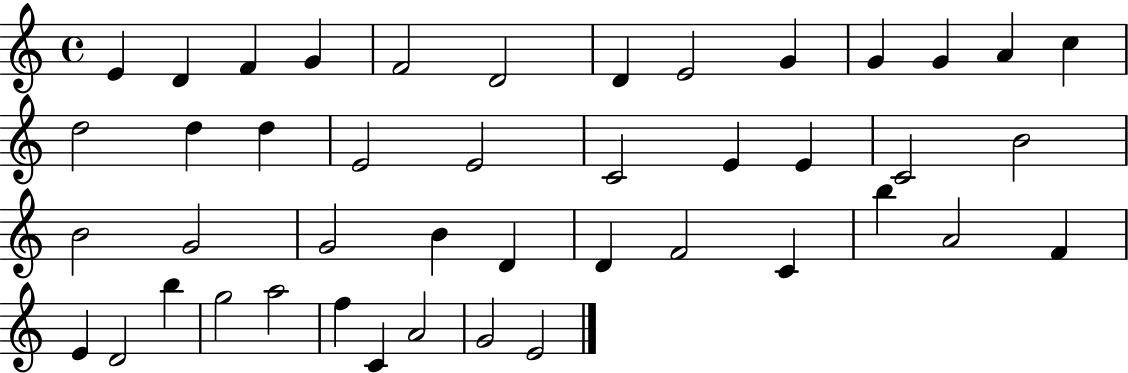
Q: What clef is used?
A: treble